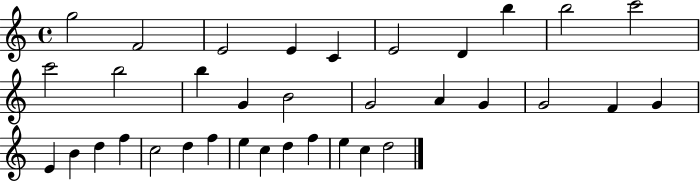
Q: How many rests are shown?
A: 0